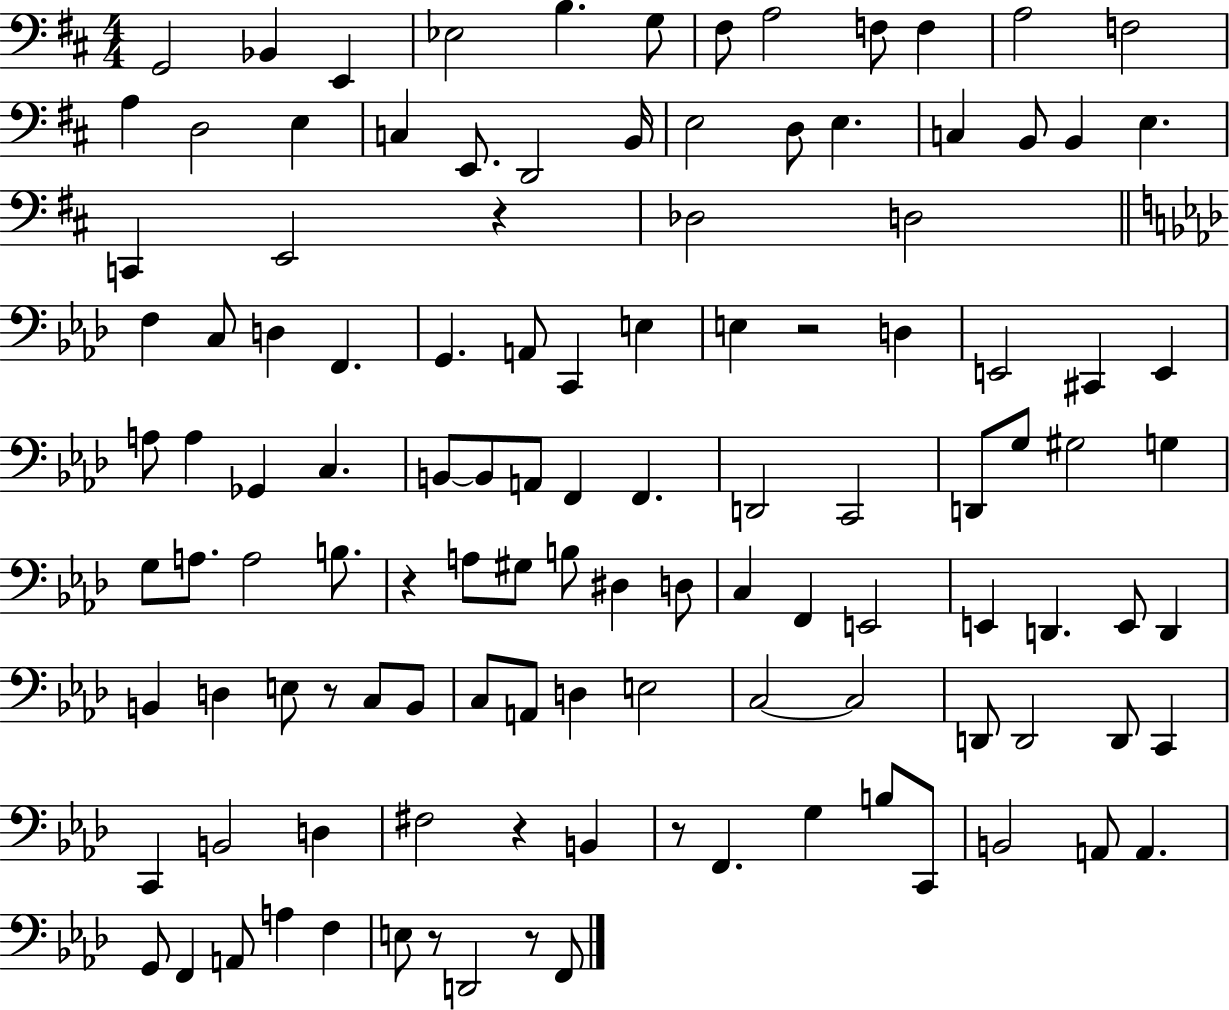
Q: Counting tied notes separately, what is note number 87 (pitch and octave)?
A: D2